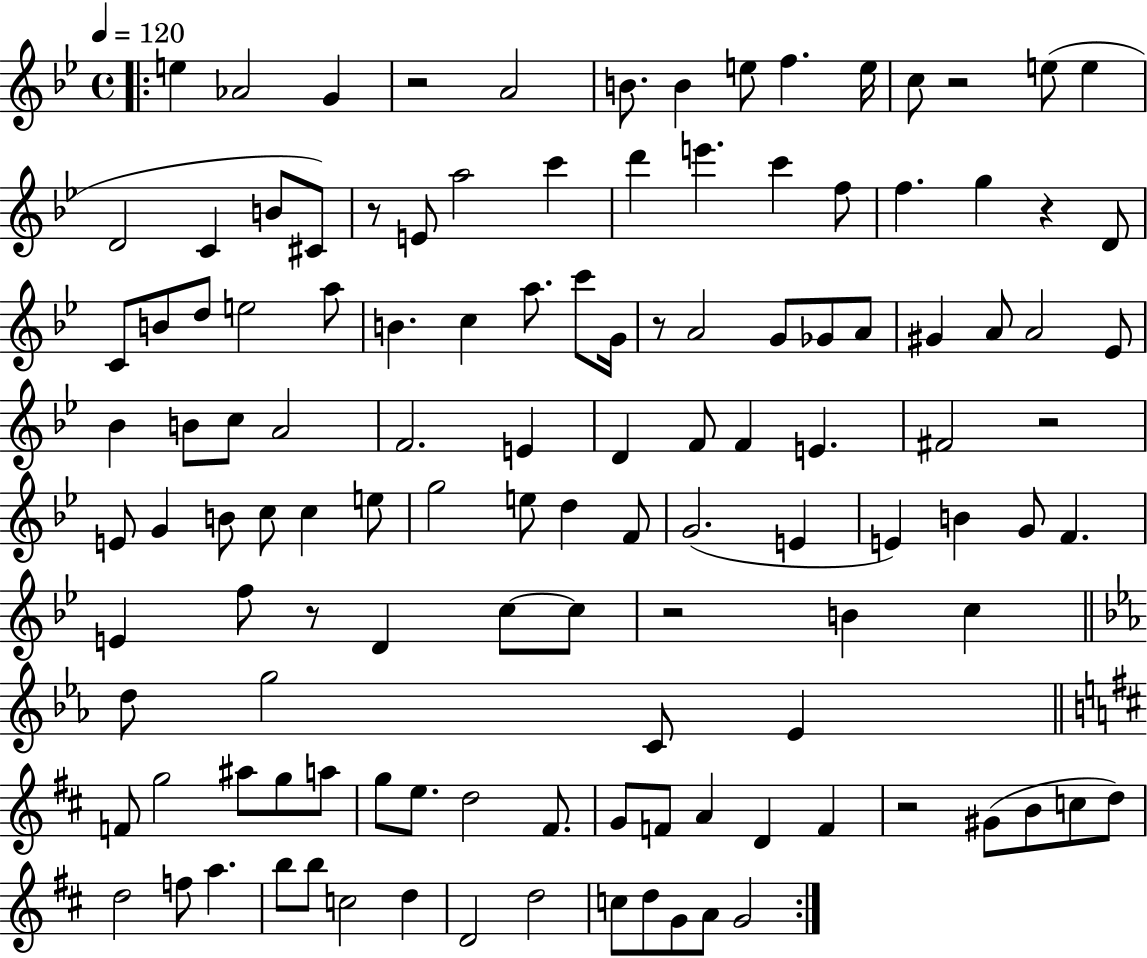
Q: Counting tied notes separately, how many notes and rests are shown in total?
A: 123